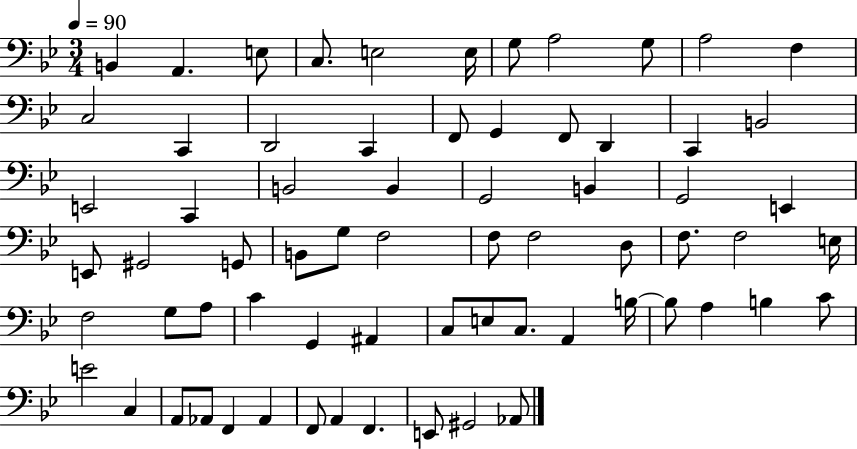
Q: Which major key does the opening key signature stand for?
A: Bb major